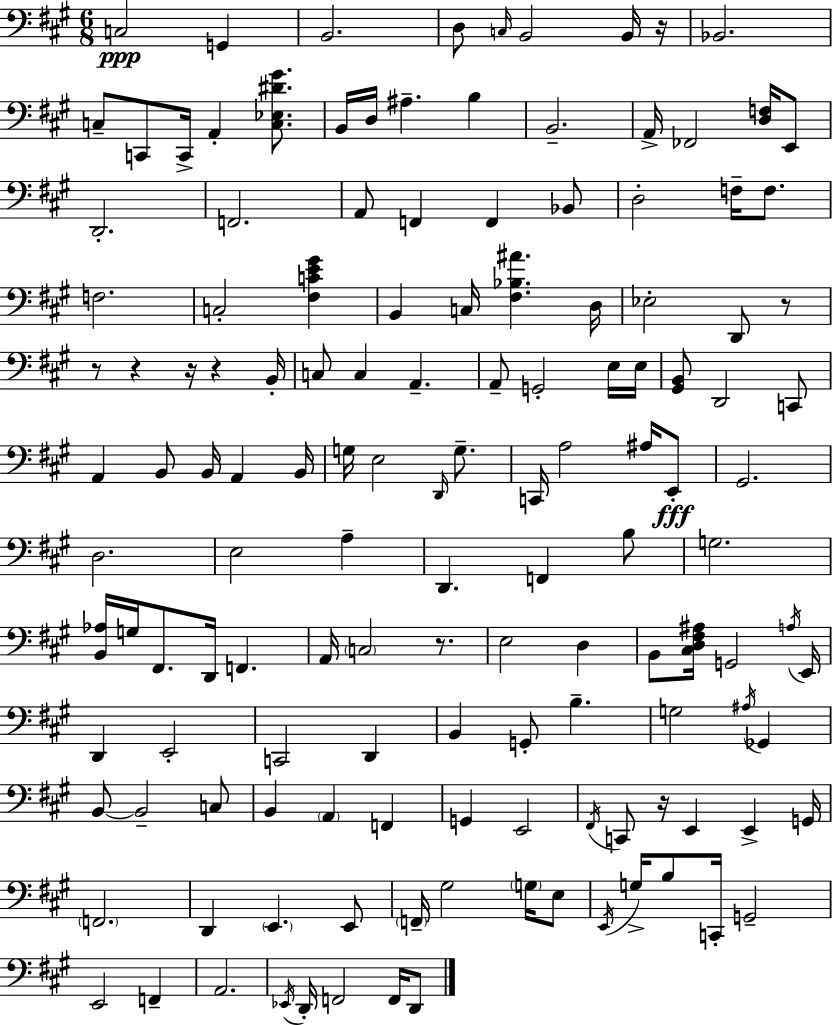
X:1
T:
M:6/8
L:1/8
K:A clef=bass
!ppp!=C,4 =G,,2 | B,,6 | D, {=C,/2} B,,4 B,,/2 z/2 | _B,,6 |
!tenuto!=C, =C,, !accent!=C,,/2 .A,,2 [=C,_E,^DG]3/2 | B,,/2 D,/2 !tenuto!^A,3 B,2 | !tenuto!B,,6 | !accent!A,,/2 _F,,4 [D,=F,]/2 E,, |
.D,,6 | =F,,6 | A,, =F,,2 =F,,2 _B,, | .D,4 !tenuto!=F,/2 =F,3/2 |
=F,6 | .=C,4 [F,=CEG]2 | B,,2 =C,/2 [F,_B,^A]3 D,/2 | ._E,4 D,, z |
z z2 z/2 z2 .B,,/2 | =C, =C,2 !tenuto!A,,3 | !tenuto!A,, .=G,,4 E,/2 E,/2 | [G,,B,,] D,,4 =C,, |
A,,2 B,, B,,/2 A,,2 B,,/2 | =G,/2 E,4 {D,,/2} !tenuto!=G,3/2 | =C,,/2 A,4 ^A,/2 !fff!.E,, | G,,6 |
D,6 | E,4 !tenuto!A,2 | D,,3 =F,,2 B, | =G,6 |
[B,,_A,]/2 =G,/2 F,,3/2 D,,/2 =F,,3 | A,,/2 =C,4 z3/2 | E,4 D,2 | B,, [C,D,F,^A,]/2 =G,,4 {/=A,/2} E,,/2 |
D,,2 .E,,4 | =C,,4 D,,2 | B,,2 .=G,, !tenuto!B,3 | =G,4 {/^A,/2} _G,,2 |
B,,- !tenuto!B,,4 =C, | B,,2 A,,2 =F,,2 | =G,,2 E,,4 | {/F,,/2} =C,, z/2 E,,2 !accent!E,,2 =G,,/2 |
=F,,6 | D,,2 E,,3 E,, | !tenuto!=F,,/2 G,4 =G,/2 E, | {/E,,/2} !accent!=G,/2 B, .=C,,/2 !tenuto!=G,,4 |
E,,4 !tenuto!=F,,2 | A,,6 | {/_E,,/2} .D,,/2 =F,,4 =F,,/2 D,, |]